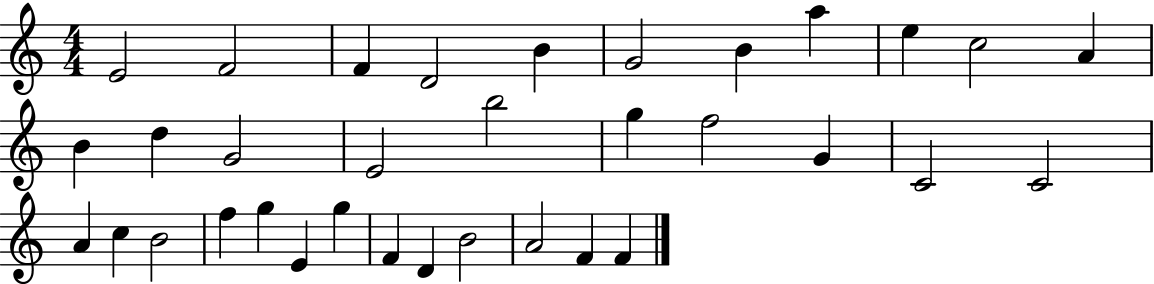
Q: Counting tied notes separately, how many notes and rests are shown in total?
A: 34